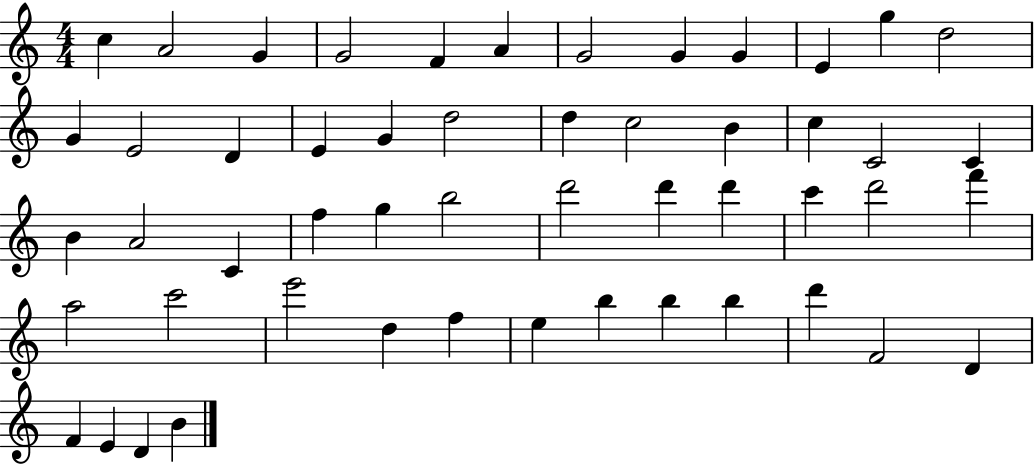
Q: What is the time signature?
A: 4/4